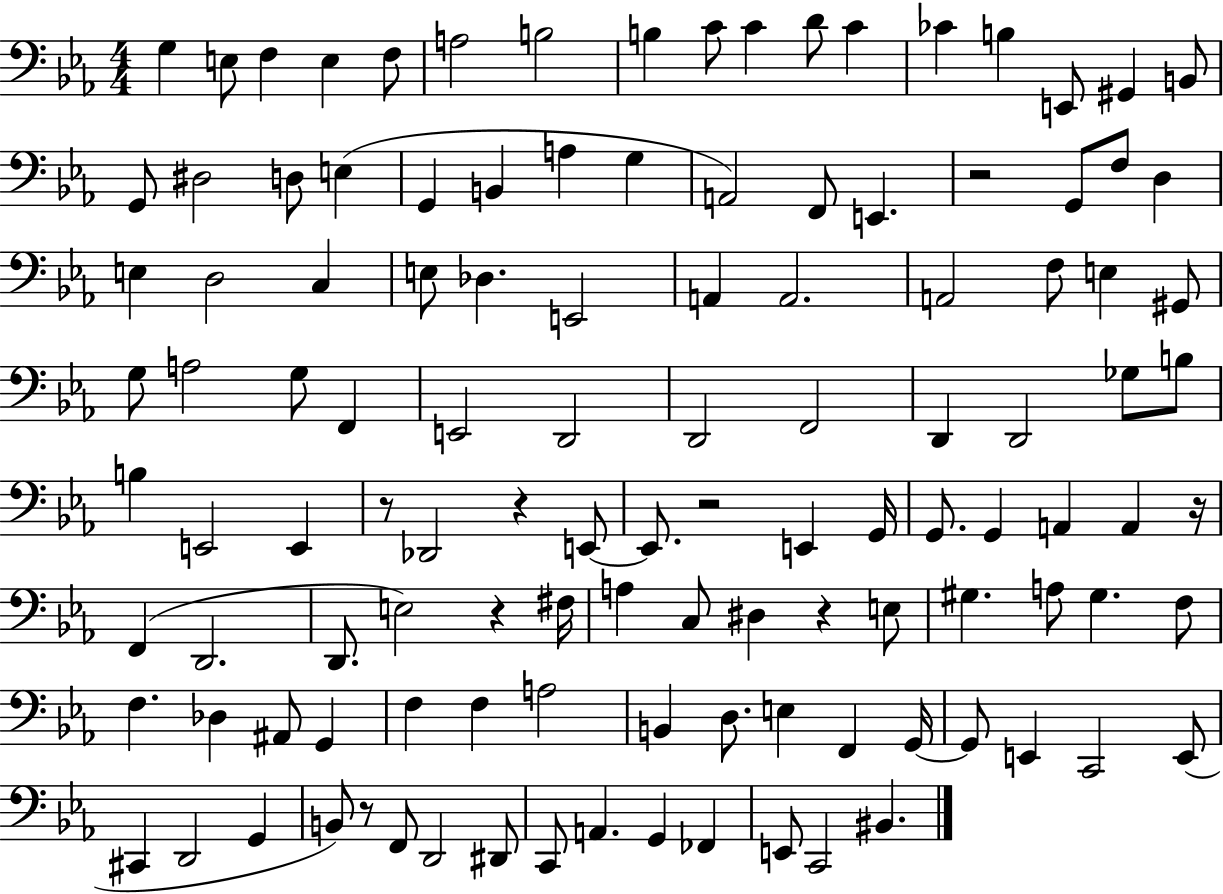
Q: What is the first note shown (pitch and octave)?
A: G3